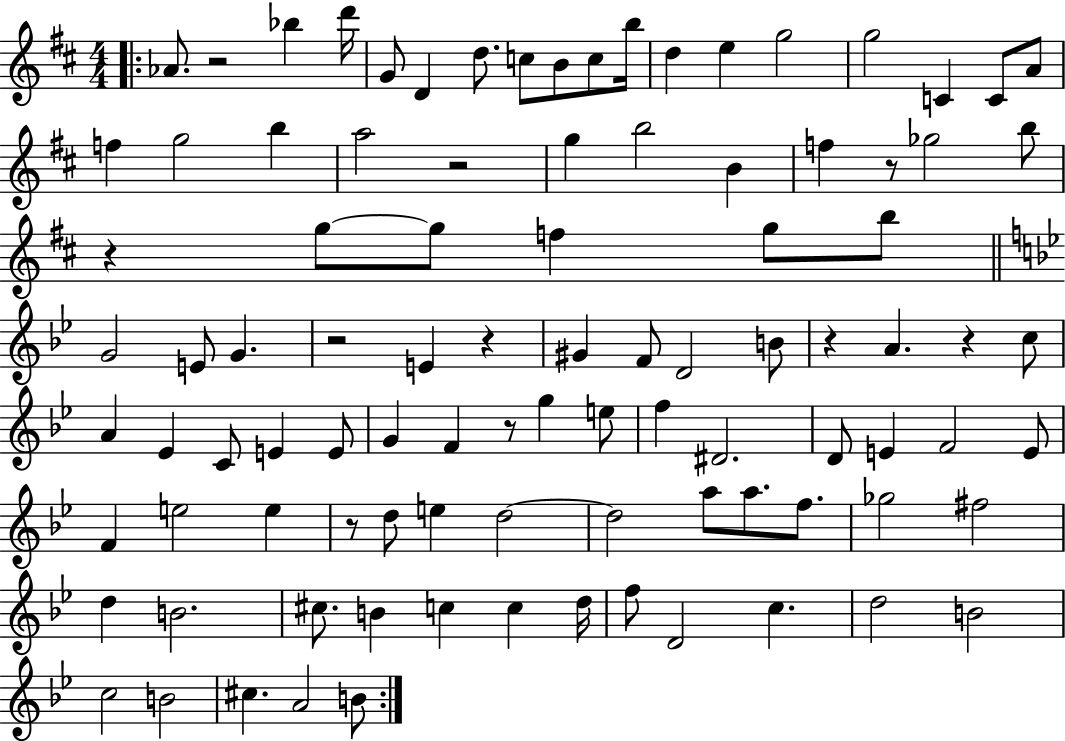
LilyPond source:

{
  \clef treble
  \numericTimeSignature
  \time 4/4
  \key d \major
  \repeat volta 2 { \bar ".|:" aes'8. r2 bes''4 d'''16 | g'8 d'4 d''8. c''8 b'8 c''8 b''16 | d''4 e''4 g''2 | g''2 c'4 c'8 a'8 | \break f''4 g''2 b''4 | a''2 r2 | g''4 b''2 b'4 | f''4 r8 ges''2 b''8 | \break r4 g''8~ g''8 f''4 g''8 b''8 | \bar "||" \break \key bes \major g'2 e'8 g'4. | r2 e'4 r4 | gis'4 f'8 d'2 b'8 | r4 a'4. r4 c''8 | \break a'4 ees'4 c'8 e'4 e'8 | g'4 f'4 r8 g''4 e''8 | f''4 dis'2. | d'8 e'4 f'2 e'8 | \break f'4 e''2 e''4 | r8 d''8 e''4 d''2~ | d''2 a''8 a''8. f''8. | ges''2 fis''2 | \break d''4 b'2. | cis''8. b'4 c''4 c''4 d''16 | f''8 d'2 c''4. | d''2 b'2 | \break c''2 b'2 | cis''4. a'2 b'8 | }
}